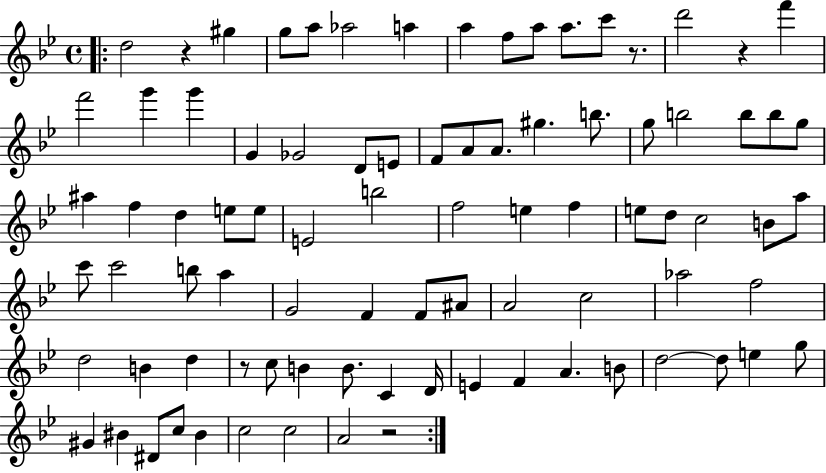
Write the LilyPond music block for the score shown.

{
  \clef treble
  \time 4/4
  \defaultTimeSignature
  \key bes \major
  \repeat volta 2 { \bar ".|:" d''2 r4 gis''4 | g''8 a''8 aes''2 a''4 | a''4 f''8 a''8 a''8. c'''8 r8. | d'''2 r4 f'''4 | \break f'''2 g'''4 g'''4 | g'4 ges'2 d'8 e'8 | f'8 a'8 a'8. gis''4. b''8. | g''8 b''2 b''8 b''8 g''8 | \break ais''4 f''4 d''4 e''8 e''8 | e'2 b''2 | f''2 e''4 f''4 | e''8 d''8 c''2 b'8 a''8 | \break c'''8 c'''2 b''8 a''4 | g'2 f'4 f'8 ais'8 | a'2 c''2 | aes''2 f''2 | \break d''2 b'4 d''4 | r8 c''8 b'4 b'8. c'4 d'16 | e'4 f'4 a'4. b'8 | d''2~ d''8 e''4 g''8 | \break gis'4 bis'4 dis'8 c''8 bis'4 | c''2 c''2 | a'2 r2 | }
}